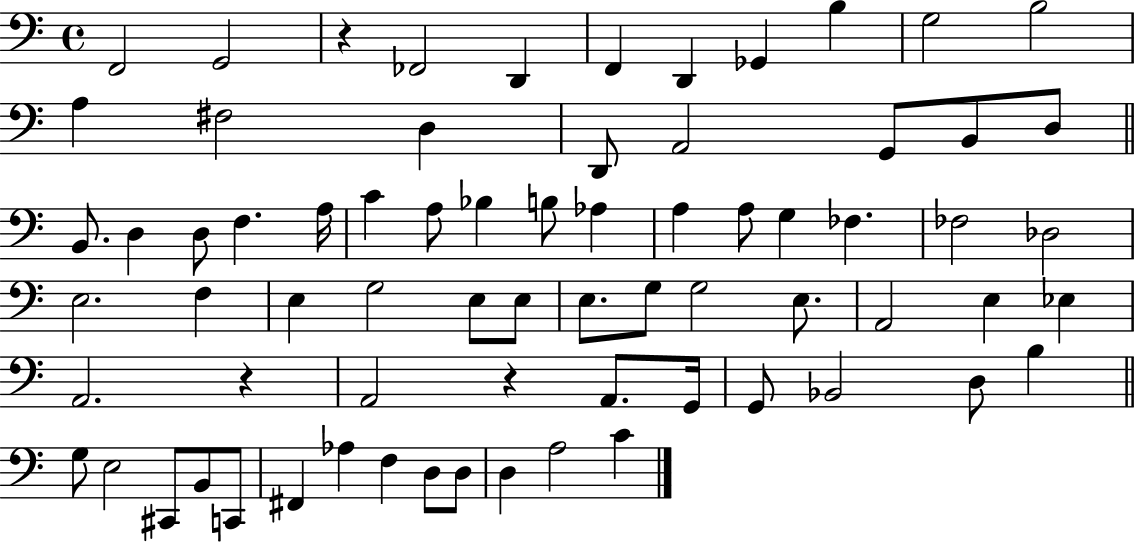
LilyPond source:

{
  \clef bass
  \time 4/4
  \defaultTimeSignature
  \key c \major
  f,2 g,2 | r4 fes,2 d,4 | f,4 d,4 ges,4 b4 | g2 b2 | \break a4 fis2 d4 | d,8 a,2 g,8 b,8 d8 | \bar "||" \break \key c \major b,8. d4 d8 f4. a16 | c'4 a8 bes4 b8 aes4 | a4 a8 g4 fes4. | fes2 des2 | \break e2. f4 | e4 g2 e8 e8 | e8. g8 g2 e8. | a,2 e4 ees4 | \break a,2. r4 | a,2 r4 a,8. g,16 | g,8 bes,2 d8 b4 | \bar "||" \break \key a \minor g8 e2 cis,8 b,8 c,8 | fis,4 aes4 f4 d8 d8 | d4 a2 c'4 | \bar "|."
}